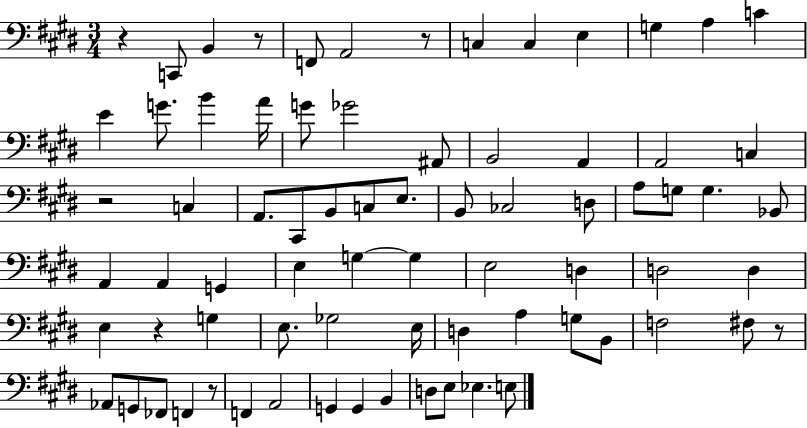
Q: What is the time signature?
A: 3/4